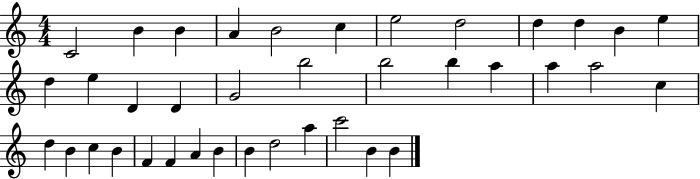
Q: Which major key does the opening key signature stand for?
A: C major